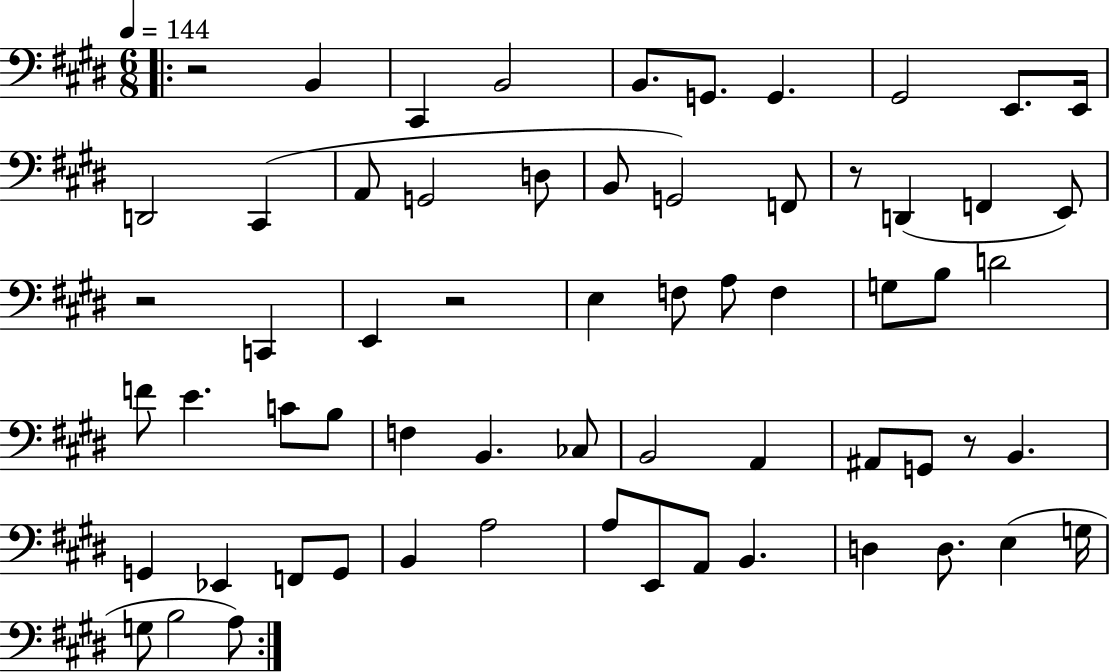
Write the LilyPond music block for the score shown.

{
  \clef bass
  \numericTimeSignature
  \time 6/8
  \key e \major
  \tempo 4 = 144
  \repeat volta 2 { \bar ".|:" r2 b,4 | cis,4 b,2 | b,8. g,8. g,4. | gis,2 e,8. e,16 | \break d,2 cis,4( | a,8 g,2 d8 | b,8 g,2) f,8 | r8 d,4( f,4 e,8) | \break r2 c,4 | e,4 r2 | e4 f8 a8 f4 | g8 b8 d'2 | \break f'8 e'4. c'8 b8 | f4 b,4. ces8 | b,2 a,4 | ais,8 g,8 r8 b,4. | \break g,4 ees,4 f,8 g,8 | b,4 a2 | a8 e,8 a,8 b,4. | d4 d8. e4( g16 | \break g8 b2 a8) | }
}